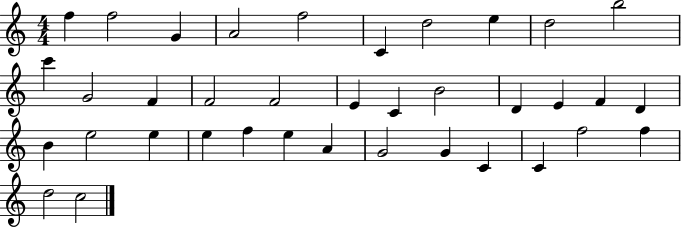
{
  \clef treble
  \numericTimeSignature
  \time 4/4
  \key c \major
  f''4 f''2 g'4 | a'2 f''2 | c'4 d''2 e''4 | d''2 b''2 | \break c'''4 g'2 f'4 | f'2 f'2 | e'4 c'4 b'2 | d'4 e'4 f'4 d'4 | \break b'4 e''2 e''4 | e''4 f''4 e''4 a'4 | g'2 g'4 c'4 | c'4 f''2 f''4 | \break d''2 c''2 | \bar "|."
}